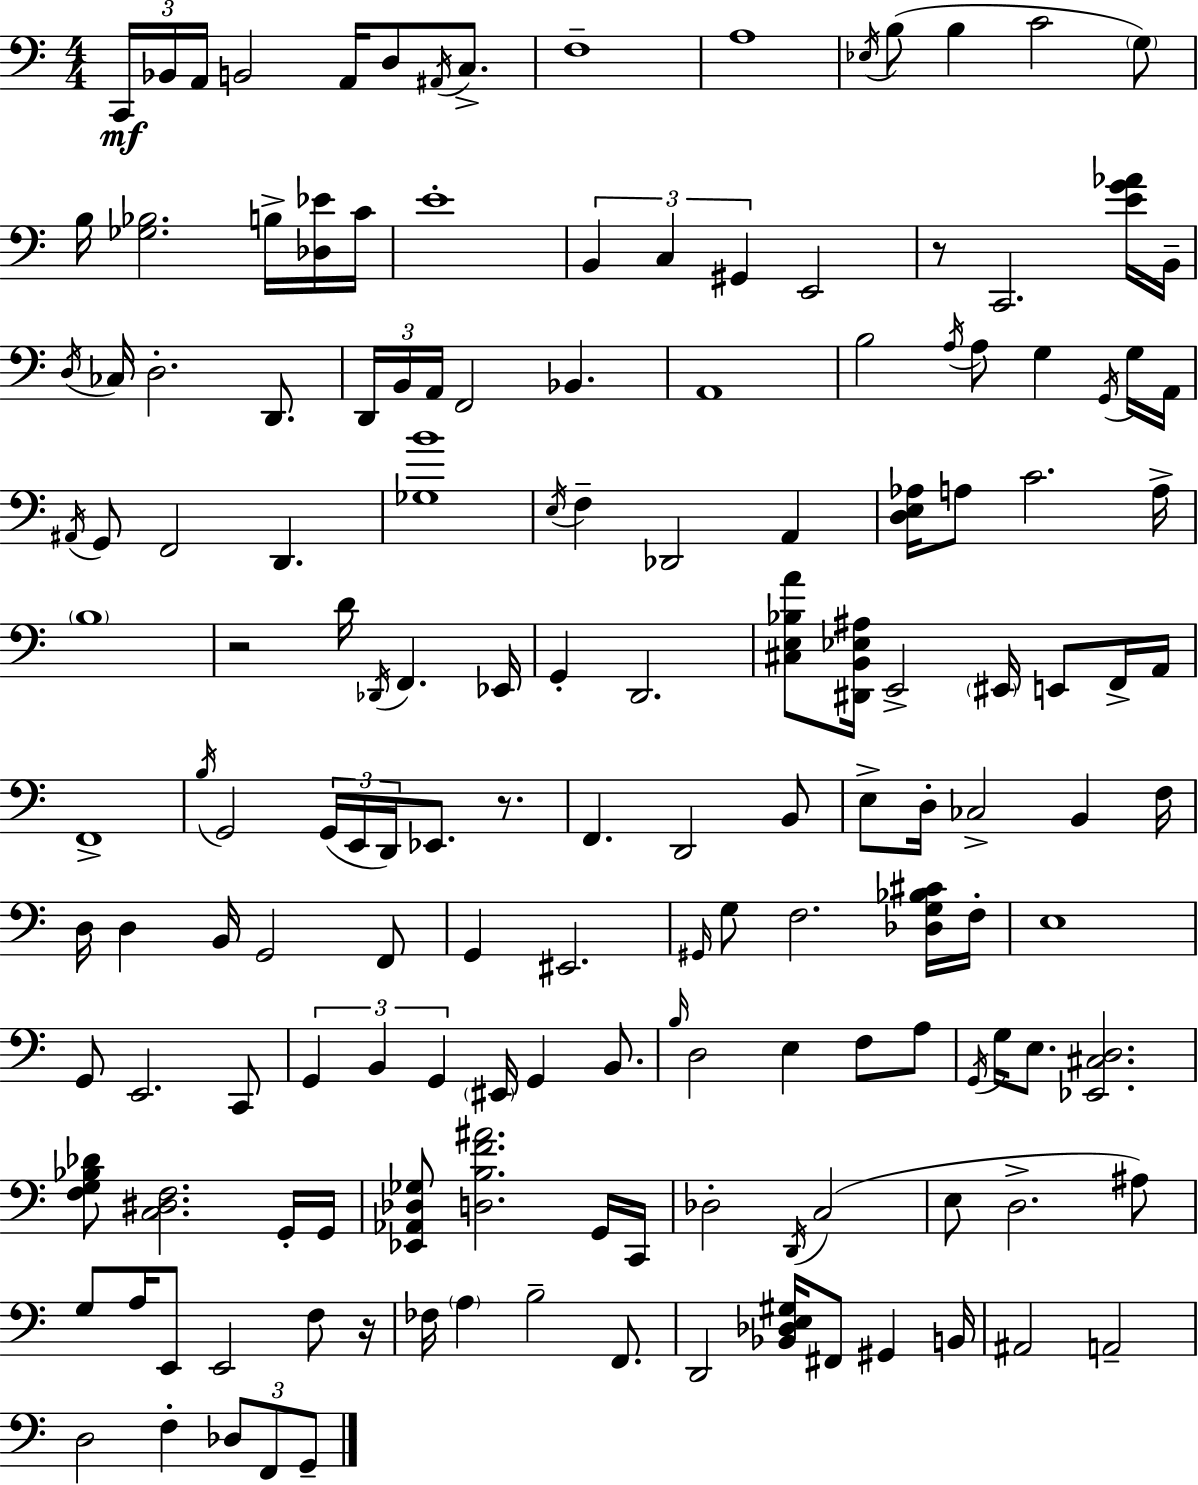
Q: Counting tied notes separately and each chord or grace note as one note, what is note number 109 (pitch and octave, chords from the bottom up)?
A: B2